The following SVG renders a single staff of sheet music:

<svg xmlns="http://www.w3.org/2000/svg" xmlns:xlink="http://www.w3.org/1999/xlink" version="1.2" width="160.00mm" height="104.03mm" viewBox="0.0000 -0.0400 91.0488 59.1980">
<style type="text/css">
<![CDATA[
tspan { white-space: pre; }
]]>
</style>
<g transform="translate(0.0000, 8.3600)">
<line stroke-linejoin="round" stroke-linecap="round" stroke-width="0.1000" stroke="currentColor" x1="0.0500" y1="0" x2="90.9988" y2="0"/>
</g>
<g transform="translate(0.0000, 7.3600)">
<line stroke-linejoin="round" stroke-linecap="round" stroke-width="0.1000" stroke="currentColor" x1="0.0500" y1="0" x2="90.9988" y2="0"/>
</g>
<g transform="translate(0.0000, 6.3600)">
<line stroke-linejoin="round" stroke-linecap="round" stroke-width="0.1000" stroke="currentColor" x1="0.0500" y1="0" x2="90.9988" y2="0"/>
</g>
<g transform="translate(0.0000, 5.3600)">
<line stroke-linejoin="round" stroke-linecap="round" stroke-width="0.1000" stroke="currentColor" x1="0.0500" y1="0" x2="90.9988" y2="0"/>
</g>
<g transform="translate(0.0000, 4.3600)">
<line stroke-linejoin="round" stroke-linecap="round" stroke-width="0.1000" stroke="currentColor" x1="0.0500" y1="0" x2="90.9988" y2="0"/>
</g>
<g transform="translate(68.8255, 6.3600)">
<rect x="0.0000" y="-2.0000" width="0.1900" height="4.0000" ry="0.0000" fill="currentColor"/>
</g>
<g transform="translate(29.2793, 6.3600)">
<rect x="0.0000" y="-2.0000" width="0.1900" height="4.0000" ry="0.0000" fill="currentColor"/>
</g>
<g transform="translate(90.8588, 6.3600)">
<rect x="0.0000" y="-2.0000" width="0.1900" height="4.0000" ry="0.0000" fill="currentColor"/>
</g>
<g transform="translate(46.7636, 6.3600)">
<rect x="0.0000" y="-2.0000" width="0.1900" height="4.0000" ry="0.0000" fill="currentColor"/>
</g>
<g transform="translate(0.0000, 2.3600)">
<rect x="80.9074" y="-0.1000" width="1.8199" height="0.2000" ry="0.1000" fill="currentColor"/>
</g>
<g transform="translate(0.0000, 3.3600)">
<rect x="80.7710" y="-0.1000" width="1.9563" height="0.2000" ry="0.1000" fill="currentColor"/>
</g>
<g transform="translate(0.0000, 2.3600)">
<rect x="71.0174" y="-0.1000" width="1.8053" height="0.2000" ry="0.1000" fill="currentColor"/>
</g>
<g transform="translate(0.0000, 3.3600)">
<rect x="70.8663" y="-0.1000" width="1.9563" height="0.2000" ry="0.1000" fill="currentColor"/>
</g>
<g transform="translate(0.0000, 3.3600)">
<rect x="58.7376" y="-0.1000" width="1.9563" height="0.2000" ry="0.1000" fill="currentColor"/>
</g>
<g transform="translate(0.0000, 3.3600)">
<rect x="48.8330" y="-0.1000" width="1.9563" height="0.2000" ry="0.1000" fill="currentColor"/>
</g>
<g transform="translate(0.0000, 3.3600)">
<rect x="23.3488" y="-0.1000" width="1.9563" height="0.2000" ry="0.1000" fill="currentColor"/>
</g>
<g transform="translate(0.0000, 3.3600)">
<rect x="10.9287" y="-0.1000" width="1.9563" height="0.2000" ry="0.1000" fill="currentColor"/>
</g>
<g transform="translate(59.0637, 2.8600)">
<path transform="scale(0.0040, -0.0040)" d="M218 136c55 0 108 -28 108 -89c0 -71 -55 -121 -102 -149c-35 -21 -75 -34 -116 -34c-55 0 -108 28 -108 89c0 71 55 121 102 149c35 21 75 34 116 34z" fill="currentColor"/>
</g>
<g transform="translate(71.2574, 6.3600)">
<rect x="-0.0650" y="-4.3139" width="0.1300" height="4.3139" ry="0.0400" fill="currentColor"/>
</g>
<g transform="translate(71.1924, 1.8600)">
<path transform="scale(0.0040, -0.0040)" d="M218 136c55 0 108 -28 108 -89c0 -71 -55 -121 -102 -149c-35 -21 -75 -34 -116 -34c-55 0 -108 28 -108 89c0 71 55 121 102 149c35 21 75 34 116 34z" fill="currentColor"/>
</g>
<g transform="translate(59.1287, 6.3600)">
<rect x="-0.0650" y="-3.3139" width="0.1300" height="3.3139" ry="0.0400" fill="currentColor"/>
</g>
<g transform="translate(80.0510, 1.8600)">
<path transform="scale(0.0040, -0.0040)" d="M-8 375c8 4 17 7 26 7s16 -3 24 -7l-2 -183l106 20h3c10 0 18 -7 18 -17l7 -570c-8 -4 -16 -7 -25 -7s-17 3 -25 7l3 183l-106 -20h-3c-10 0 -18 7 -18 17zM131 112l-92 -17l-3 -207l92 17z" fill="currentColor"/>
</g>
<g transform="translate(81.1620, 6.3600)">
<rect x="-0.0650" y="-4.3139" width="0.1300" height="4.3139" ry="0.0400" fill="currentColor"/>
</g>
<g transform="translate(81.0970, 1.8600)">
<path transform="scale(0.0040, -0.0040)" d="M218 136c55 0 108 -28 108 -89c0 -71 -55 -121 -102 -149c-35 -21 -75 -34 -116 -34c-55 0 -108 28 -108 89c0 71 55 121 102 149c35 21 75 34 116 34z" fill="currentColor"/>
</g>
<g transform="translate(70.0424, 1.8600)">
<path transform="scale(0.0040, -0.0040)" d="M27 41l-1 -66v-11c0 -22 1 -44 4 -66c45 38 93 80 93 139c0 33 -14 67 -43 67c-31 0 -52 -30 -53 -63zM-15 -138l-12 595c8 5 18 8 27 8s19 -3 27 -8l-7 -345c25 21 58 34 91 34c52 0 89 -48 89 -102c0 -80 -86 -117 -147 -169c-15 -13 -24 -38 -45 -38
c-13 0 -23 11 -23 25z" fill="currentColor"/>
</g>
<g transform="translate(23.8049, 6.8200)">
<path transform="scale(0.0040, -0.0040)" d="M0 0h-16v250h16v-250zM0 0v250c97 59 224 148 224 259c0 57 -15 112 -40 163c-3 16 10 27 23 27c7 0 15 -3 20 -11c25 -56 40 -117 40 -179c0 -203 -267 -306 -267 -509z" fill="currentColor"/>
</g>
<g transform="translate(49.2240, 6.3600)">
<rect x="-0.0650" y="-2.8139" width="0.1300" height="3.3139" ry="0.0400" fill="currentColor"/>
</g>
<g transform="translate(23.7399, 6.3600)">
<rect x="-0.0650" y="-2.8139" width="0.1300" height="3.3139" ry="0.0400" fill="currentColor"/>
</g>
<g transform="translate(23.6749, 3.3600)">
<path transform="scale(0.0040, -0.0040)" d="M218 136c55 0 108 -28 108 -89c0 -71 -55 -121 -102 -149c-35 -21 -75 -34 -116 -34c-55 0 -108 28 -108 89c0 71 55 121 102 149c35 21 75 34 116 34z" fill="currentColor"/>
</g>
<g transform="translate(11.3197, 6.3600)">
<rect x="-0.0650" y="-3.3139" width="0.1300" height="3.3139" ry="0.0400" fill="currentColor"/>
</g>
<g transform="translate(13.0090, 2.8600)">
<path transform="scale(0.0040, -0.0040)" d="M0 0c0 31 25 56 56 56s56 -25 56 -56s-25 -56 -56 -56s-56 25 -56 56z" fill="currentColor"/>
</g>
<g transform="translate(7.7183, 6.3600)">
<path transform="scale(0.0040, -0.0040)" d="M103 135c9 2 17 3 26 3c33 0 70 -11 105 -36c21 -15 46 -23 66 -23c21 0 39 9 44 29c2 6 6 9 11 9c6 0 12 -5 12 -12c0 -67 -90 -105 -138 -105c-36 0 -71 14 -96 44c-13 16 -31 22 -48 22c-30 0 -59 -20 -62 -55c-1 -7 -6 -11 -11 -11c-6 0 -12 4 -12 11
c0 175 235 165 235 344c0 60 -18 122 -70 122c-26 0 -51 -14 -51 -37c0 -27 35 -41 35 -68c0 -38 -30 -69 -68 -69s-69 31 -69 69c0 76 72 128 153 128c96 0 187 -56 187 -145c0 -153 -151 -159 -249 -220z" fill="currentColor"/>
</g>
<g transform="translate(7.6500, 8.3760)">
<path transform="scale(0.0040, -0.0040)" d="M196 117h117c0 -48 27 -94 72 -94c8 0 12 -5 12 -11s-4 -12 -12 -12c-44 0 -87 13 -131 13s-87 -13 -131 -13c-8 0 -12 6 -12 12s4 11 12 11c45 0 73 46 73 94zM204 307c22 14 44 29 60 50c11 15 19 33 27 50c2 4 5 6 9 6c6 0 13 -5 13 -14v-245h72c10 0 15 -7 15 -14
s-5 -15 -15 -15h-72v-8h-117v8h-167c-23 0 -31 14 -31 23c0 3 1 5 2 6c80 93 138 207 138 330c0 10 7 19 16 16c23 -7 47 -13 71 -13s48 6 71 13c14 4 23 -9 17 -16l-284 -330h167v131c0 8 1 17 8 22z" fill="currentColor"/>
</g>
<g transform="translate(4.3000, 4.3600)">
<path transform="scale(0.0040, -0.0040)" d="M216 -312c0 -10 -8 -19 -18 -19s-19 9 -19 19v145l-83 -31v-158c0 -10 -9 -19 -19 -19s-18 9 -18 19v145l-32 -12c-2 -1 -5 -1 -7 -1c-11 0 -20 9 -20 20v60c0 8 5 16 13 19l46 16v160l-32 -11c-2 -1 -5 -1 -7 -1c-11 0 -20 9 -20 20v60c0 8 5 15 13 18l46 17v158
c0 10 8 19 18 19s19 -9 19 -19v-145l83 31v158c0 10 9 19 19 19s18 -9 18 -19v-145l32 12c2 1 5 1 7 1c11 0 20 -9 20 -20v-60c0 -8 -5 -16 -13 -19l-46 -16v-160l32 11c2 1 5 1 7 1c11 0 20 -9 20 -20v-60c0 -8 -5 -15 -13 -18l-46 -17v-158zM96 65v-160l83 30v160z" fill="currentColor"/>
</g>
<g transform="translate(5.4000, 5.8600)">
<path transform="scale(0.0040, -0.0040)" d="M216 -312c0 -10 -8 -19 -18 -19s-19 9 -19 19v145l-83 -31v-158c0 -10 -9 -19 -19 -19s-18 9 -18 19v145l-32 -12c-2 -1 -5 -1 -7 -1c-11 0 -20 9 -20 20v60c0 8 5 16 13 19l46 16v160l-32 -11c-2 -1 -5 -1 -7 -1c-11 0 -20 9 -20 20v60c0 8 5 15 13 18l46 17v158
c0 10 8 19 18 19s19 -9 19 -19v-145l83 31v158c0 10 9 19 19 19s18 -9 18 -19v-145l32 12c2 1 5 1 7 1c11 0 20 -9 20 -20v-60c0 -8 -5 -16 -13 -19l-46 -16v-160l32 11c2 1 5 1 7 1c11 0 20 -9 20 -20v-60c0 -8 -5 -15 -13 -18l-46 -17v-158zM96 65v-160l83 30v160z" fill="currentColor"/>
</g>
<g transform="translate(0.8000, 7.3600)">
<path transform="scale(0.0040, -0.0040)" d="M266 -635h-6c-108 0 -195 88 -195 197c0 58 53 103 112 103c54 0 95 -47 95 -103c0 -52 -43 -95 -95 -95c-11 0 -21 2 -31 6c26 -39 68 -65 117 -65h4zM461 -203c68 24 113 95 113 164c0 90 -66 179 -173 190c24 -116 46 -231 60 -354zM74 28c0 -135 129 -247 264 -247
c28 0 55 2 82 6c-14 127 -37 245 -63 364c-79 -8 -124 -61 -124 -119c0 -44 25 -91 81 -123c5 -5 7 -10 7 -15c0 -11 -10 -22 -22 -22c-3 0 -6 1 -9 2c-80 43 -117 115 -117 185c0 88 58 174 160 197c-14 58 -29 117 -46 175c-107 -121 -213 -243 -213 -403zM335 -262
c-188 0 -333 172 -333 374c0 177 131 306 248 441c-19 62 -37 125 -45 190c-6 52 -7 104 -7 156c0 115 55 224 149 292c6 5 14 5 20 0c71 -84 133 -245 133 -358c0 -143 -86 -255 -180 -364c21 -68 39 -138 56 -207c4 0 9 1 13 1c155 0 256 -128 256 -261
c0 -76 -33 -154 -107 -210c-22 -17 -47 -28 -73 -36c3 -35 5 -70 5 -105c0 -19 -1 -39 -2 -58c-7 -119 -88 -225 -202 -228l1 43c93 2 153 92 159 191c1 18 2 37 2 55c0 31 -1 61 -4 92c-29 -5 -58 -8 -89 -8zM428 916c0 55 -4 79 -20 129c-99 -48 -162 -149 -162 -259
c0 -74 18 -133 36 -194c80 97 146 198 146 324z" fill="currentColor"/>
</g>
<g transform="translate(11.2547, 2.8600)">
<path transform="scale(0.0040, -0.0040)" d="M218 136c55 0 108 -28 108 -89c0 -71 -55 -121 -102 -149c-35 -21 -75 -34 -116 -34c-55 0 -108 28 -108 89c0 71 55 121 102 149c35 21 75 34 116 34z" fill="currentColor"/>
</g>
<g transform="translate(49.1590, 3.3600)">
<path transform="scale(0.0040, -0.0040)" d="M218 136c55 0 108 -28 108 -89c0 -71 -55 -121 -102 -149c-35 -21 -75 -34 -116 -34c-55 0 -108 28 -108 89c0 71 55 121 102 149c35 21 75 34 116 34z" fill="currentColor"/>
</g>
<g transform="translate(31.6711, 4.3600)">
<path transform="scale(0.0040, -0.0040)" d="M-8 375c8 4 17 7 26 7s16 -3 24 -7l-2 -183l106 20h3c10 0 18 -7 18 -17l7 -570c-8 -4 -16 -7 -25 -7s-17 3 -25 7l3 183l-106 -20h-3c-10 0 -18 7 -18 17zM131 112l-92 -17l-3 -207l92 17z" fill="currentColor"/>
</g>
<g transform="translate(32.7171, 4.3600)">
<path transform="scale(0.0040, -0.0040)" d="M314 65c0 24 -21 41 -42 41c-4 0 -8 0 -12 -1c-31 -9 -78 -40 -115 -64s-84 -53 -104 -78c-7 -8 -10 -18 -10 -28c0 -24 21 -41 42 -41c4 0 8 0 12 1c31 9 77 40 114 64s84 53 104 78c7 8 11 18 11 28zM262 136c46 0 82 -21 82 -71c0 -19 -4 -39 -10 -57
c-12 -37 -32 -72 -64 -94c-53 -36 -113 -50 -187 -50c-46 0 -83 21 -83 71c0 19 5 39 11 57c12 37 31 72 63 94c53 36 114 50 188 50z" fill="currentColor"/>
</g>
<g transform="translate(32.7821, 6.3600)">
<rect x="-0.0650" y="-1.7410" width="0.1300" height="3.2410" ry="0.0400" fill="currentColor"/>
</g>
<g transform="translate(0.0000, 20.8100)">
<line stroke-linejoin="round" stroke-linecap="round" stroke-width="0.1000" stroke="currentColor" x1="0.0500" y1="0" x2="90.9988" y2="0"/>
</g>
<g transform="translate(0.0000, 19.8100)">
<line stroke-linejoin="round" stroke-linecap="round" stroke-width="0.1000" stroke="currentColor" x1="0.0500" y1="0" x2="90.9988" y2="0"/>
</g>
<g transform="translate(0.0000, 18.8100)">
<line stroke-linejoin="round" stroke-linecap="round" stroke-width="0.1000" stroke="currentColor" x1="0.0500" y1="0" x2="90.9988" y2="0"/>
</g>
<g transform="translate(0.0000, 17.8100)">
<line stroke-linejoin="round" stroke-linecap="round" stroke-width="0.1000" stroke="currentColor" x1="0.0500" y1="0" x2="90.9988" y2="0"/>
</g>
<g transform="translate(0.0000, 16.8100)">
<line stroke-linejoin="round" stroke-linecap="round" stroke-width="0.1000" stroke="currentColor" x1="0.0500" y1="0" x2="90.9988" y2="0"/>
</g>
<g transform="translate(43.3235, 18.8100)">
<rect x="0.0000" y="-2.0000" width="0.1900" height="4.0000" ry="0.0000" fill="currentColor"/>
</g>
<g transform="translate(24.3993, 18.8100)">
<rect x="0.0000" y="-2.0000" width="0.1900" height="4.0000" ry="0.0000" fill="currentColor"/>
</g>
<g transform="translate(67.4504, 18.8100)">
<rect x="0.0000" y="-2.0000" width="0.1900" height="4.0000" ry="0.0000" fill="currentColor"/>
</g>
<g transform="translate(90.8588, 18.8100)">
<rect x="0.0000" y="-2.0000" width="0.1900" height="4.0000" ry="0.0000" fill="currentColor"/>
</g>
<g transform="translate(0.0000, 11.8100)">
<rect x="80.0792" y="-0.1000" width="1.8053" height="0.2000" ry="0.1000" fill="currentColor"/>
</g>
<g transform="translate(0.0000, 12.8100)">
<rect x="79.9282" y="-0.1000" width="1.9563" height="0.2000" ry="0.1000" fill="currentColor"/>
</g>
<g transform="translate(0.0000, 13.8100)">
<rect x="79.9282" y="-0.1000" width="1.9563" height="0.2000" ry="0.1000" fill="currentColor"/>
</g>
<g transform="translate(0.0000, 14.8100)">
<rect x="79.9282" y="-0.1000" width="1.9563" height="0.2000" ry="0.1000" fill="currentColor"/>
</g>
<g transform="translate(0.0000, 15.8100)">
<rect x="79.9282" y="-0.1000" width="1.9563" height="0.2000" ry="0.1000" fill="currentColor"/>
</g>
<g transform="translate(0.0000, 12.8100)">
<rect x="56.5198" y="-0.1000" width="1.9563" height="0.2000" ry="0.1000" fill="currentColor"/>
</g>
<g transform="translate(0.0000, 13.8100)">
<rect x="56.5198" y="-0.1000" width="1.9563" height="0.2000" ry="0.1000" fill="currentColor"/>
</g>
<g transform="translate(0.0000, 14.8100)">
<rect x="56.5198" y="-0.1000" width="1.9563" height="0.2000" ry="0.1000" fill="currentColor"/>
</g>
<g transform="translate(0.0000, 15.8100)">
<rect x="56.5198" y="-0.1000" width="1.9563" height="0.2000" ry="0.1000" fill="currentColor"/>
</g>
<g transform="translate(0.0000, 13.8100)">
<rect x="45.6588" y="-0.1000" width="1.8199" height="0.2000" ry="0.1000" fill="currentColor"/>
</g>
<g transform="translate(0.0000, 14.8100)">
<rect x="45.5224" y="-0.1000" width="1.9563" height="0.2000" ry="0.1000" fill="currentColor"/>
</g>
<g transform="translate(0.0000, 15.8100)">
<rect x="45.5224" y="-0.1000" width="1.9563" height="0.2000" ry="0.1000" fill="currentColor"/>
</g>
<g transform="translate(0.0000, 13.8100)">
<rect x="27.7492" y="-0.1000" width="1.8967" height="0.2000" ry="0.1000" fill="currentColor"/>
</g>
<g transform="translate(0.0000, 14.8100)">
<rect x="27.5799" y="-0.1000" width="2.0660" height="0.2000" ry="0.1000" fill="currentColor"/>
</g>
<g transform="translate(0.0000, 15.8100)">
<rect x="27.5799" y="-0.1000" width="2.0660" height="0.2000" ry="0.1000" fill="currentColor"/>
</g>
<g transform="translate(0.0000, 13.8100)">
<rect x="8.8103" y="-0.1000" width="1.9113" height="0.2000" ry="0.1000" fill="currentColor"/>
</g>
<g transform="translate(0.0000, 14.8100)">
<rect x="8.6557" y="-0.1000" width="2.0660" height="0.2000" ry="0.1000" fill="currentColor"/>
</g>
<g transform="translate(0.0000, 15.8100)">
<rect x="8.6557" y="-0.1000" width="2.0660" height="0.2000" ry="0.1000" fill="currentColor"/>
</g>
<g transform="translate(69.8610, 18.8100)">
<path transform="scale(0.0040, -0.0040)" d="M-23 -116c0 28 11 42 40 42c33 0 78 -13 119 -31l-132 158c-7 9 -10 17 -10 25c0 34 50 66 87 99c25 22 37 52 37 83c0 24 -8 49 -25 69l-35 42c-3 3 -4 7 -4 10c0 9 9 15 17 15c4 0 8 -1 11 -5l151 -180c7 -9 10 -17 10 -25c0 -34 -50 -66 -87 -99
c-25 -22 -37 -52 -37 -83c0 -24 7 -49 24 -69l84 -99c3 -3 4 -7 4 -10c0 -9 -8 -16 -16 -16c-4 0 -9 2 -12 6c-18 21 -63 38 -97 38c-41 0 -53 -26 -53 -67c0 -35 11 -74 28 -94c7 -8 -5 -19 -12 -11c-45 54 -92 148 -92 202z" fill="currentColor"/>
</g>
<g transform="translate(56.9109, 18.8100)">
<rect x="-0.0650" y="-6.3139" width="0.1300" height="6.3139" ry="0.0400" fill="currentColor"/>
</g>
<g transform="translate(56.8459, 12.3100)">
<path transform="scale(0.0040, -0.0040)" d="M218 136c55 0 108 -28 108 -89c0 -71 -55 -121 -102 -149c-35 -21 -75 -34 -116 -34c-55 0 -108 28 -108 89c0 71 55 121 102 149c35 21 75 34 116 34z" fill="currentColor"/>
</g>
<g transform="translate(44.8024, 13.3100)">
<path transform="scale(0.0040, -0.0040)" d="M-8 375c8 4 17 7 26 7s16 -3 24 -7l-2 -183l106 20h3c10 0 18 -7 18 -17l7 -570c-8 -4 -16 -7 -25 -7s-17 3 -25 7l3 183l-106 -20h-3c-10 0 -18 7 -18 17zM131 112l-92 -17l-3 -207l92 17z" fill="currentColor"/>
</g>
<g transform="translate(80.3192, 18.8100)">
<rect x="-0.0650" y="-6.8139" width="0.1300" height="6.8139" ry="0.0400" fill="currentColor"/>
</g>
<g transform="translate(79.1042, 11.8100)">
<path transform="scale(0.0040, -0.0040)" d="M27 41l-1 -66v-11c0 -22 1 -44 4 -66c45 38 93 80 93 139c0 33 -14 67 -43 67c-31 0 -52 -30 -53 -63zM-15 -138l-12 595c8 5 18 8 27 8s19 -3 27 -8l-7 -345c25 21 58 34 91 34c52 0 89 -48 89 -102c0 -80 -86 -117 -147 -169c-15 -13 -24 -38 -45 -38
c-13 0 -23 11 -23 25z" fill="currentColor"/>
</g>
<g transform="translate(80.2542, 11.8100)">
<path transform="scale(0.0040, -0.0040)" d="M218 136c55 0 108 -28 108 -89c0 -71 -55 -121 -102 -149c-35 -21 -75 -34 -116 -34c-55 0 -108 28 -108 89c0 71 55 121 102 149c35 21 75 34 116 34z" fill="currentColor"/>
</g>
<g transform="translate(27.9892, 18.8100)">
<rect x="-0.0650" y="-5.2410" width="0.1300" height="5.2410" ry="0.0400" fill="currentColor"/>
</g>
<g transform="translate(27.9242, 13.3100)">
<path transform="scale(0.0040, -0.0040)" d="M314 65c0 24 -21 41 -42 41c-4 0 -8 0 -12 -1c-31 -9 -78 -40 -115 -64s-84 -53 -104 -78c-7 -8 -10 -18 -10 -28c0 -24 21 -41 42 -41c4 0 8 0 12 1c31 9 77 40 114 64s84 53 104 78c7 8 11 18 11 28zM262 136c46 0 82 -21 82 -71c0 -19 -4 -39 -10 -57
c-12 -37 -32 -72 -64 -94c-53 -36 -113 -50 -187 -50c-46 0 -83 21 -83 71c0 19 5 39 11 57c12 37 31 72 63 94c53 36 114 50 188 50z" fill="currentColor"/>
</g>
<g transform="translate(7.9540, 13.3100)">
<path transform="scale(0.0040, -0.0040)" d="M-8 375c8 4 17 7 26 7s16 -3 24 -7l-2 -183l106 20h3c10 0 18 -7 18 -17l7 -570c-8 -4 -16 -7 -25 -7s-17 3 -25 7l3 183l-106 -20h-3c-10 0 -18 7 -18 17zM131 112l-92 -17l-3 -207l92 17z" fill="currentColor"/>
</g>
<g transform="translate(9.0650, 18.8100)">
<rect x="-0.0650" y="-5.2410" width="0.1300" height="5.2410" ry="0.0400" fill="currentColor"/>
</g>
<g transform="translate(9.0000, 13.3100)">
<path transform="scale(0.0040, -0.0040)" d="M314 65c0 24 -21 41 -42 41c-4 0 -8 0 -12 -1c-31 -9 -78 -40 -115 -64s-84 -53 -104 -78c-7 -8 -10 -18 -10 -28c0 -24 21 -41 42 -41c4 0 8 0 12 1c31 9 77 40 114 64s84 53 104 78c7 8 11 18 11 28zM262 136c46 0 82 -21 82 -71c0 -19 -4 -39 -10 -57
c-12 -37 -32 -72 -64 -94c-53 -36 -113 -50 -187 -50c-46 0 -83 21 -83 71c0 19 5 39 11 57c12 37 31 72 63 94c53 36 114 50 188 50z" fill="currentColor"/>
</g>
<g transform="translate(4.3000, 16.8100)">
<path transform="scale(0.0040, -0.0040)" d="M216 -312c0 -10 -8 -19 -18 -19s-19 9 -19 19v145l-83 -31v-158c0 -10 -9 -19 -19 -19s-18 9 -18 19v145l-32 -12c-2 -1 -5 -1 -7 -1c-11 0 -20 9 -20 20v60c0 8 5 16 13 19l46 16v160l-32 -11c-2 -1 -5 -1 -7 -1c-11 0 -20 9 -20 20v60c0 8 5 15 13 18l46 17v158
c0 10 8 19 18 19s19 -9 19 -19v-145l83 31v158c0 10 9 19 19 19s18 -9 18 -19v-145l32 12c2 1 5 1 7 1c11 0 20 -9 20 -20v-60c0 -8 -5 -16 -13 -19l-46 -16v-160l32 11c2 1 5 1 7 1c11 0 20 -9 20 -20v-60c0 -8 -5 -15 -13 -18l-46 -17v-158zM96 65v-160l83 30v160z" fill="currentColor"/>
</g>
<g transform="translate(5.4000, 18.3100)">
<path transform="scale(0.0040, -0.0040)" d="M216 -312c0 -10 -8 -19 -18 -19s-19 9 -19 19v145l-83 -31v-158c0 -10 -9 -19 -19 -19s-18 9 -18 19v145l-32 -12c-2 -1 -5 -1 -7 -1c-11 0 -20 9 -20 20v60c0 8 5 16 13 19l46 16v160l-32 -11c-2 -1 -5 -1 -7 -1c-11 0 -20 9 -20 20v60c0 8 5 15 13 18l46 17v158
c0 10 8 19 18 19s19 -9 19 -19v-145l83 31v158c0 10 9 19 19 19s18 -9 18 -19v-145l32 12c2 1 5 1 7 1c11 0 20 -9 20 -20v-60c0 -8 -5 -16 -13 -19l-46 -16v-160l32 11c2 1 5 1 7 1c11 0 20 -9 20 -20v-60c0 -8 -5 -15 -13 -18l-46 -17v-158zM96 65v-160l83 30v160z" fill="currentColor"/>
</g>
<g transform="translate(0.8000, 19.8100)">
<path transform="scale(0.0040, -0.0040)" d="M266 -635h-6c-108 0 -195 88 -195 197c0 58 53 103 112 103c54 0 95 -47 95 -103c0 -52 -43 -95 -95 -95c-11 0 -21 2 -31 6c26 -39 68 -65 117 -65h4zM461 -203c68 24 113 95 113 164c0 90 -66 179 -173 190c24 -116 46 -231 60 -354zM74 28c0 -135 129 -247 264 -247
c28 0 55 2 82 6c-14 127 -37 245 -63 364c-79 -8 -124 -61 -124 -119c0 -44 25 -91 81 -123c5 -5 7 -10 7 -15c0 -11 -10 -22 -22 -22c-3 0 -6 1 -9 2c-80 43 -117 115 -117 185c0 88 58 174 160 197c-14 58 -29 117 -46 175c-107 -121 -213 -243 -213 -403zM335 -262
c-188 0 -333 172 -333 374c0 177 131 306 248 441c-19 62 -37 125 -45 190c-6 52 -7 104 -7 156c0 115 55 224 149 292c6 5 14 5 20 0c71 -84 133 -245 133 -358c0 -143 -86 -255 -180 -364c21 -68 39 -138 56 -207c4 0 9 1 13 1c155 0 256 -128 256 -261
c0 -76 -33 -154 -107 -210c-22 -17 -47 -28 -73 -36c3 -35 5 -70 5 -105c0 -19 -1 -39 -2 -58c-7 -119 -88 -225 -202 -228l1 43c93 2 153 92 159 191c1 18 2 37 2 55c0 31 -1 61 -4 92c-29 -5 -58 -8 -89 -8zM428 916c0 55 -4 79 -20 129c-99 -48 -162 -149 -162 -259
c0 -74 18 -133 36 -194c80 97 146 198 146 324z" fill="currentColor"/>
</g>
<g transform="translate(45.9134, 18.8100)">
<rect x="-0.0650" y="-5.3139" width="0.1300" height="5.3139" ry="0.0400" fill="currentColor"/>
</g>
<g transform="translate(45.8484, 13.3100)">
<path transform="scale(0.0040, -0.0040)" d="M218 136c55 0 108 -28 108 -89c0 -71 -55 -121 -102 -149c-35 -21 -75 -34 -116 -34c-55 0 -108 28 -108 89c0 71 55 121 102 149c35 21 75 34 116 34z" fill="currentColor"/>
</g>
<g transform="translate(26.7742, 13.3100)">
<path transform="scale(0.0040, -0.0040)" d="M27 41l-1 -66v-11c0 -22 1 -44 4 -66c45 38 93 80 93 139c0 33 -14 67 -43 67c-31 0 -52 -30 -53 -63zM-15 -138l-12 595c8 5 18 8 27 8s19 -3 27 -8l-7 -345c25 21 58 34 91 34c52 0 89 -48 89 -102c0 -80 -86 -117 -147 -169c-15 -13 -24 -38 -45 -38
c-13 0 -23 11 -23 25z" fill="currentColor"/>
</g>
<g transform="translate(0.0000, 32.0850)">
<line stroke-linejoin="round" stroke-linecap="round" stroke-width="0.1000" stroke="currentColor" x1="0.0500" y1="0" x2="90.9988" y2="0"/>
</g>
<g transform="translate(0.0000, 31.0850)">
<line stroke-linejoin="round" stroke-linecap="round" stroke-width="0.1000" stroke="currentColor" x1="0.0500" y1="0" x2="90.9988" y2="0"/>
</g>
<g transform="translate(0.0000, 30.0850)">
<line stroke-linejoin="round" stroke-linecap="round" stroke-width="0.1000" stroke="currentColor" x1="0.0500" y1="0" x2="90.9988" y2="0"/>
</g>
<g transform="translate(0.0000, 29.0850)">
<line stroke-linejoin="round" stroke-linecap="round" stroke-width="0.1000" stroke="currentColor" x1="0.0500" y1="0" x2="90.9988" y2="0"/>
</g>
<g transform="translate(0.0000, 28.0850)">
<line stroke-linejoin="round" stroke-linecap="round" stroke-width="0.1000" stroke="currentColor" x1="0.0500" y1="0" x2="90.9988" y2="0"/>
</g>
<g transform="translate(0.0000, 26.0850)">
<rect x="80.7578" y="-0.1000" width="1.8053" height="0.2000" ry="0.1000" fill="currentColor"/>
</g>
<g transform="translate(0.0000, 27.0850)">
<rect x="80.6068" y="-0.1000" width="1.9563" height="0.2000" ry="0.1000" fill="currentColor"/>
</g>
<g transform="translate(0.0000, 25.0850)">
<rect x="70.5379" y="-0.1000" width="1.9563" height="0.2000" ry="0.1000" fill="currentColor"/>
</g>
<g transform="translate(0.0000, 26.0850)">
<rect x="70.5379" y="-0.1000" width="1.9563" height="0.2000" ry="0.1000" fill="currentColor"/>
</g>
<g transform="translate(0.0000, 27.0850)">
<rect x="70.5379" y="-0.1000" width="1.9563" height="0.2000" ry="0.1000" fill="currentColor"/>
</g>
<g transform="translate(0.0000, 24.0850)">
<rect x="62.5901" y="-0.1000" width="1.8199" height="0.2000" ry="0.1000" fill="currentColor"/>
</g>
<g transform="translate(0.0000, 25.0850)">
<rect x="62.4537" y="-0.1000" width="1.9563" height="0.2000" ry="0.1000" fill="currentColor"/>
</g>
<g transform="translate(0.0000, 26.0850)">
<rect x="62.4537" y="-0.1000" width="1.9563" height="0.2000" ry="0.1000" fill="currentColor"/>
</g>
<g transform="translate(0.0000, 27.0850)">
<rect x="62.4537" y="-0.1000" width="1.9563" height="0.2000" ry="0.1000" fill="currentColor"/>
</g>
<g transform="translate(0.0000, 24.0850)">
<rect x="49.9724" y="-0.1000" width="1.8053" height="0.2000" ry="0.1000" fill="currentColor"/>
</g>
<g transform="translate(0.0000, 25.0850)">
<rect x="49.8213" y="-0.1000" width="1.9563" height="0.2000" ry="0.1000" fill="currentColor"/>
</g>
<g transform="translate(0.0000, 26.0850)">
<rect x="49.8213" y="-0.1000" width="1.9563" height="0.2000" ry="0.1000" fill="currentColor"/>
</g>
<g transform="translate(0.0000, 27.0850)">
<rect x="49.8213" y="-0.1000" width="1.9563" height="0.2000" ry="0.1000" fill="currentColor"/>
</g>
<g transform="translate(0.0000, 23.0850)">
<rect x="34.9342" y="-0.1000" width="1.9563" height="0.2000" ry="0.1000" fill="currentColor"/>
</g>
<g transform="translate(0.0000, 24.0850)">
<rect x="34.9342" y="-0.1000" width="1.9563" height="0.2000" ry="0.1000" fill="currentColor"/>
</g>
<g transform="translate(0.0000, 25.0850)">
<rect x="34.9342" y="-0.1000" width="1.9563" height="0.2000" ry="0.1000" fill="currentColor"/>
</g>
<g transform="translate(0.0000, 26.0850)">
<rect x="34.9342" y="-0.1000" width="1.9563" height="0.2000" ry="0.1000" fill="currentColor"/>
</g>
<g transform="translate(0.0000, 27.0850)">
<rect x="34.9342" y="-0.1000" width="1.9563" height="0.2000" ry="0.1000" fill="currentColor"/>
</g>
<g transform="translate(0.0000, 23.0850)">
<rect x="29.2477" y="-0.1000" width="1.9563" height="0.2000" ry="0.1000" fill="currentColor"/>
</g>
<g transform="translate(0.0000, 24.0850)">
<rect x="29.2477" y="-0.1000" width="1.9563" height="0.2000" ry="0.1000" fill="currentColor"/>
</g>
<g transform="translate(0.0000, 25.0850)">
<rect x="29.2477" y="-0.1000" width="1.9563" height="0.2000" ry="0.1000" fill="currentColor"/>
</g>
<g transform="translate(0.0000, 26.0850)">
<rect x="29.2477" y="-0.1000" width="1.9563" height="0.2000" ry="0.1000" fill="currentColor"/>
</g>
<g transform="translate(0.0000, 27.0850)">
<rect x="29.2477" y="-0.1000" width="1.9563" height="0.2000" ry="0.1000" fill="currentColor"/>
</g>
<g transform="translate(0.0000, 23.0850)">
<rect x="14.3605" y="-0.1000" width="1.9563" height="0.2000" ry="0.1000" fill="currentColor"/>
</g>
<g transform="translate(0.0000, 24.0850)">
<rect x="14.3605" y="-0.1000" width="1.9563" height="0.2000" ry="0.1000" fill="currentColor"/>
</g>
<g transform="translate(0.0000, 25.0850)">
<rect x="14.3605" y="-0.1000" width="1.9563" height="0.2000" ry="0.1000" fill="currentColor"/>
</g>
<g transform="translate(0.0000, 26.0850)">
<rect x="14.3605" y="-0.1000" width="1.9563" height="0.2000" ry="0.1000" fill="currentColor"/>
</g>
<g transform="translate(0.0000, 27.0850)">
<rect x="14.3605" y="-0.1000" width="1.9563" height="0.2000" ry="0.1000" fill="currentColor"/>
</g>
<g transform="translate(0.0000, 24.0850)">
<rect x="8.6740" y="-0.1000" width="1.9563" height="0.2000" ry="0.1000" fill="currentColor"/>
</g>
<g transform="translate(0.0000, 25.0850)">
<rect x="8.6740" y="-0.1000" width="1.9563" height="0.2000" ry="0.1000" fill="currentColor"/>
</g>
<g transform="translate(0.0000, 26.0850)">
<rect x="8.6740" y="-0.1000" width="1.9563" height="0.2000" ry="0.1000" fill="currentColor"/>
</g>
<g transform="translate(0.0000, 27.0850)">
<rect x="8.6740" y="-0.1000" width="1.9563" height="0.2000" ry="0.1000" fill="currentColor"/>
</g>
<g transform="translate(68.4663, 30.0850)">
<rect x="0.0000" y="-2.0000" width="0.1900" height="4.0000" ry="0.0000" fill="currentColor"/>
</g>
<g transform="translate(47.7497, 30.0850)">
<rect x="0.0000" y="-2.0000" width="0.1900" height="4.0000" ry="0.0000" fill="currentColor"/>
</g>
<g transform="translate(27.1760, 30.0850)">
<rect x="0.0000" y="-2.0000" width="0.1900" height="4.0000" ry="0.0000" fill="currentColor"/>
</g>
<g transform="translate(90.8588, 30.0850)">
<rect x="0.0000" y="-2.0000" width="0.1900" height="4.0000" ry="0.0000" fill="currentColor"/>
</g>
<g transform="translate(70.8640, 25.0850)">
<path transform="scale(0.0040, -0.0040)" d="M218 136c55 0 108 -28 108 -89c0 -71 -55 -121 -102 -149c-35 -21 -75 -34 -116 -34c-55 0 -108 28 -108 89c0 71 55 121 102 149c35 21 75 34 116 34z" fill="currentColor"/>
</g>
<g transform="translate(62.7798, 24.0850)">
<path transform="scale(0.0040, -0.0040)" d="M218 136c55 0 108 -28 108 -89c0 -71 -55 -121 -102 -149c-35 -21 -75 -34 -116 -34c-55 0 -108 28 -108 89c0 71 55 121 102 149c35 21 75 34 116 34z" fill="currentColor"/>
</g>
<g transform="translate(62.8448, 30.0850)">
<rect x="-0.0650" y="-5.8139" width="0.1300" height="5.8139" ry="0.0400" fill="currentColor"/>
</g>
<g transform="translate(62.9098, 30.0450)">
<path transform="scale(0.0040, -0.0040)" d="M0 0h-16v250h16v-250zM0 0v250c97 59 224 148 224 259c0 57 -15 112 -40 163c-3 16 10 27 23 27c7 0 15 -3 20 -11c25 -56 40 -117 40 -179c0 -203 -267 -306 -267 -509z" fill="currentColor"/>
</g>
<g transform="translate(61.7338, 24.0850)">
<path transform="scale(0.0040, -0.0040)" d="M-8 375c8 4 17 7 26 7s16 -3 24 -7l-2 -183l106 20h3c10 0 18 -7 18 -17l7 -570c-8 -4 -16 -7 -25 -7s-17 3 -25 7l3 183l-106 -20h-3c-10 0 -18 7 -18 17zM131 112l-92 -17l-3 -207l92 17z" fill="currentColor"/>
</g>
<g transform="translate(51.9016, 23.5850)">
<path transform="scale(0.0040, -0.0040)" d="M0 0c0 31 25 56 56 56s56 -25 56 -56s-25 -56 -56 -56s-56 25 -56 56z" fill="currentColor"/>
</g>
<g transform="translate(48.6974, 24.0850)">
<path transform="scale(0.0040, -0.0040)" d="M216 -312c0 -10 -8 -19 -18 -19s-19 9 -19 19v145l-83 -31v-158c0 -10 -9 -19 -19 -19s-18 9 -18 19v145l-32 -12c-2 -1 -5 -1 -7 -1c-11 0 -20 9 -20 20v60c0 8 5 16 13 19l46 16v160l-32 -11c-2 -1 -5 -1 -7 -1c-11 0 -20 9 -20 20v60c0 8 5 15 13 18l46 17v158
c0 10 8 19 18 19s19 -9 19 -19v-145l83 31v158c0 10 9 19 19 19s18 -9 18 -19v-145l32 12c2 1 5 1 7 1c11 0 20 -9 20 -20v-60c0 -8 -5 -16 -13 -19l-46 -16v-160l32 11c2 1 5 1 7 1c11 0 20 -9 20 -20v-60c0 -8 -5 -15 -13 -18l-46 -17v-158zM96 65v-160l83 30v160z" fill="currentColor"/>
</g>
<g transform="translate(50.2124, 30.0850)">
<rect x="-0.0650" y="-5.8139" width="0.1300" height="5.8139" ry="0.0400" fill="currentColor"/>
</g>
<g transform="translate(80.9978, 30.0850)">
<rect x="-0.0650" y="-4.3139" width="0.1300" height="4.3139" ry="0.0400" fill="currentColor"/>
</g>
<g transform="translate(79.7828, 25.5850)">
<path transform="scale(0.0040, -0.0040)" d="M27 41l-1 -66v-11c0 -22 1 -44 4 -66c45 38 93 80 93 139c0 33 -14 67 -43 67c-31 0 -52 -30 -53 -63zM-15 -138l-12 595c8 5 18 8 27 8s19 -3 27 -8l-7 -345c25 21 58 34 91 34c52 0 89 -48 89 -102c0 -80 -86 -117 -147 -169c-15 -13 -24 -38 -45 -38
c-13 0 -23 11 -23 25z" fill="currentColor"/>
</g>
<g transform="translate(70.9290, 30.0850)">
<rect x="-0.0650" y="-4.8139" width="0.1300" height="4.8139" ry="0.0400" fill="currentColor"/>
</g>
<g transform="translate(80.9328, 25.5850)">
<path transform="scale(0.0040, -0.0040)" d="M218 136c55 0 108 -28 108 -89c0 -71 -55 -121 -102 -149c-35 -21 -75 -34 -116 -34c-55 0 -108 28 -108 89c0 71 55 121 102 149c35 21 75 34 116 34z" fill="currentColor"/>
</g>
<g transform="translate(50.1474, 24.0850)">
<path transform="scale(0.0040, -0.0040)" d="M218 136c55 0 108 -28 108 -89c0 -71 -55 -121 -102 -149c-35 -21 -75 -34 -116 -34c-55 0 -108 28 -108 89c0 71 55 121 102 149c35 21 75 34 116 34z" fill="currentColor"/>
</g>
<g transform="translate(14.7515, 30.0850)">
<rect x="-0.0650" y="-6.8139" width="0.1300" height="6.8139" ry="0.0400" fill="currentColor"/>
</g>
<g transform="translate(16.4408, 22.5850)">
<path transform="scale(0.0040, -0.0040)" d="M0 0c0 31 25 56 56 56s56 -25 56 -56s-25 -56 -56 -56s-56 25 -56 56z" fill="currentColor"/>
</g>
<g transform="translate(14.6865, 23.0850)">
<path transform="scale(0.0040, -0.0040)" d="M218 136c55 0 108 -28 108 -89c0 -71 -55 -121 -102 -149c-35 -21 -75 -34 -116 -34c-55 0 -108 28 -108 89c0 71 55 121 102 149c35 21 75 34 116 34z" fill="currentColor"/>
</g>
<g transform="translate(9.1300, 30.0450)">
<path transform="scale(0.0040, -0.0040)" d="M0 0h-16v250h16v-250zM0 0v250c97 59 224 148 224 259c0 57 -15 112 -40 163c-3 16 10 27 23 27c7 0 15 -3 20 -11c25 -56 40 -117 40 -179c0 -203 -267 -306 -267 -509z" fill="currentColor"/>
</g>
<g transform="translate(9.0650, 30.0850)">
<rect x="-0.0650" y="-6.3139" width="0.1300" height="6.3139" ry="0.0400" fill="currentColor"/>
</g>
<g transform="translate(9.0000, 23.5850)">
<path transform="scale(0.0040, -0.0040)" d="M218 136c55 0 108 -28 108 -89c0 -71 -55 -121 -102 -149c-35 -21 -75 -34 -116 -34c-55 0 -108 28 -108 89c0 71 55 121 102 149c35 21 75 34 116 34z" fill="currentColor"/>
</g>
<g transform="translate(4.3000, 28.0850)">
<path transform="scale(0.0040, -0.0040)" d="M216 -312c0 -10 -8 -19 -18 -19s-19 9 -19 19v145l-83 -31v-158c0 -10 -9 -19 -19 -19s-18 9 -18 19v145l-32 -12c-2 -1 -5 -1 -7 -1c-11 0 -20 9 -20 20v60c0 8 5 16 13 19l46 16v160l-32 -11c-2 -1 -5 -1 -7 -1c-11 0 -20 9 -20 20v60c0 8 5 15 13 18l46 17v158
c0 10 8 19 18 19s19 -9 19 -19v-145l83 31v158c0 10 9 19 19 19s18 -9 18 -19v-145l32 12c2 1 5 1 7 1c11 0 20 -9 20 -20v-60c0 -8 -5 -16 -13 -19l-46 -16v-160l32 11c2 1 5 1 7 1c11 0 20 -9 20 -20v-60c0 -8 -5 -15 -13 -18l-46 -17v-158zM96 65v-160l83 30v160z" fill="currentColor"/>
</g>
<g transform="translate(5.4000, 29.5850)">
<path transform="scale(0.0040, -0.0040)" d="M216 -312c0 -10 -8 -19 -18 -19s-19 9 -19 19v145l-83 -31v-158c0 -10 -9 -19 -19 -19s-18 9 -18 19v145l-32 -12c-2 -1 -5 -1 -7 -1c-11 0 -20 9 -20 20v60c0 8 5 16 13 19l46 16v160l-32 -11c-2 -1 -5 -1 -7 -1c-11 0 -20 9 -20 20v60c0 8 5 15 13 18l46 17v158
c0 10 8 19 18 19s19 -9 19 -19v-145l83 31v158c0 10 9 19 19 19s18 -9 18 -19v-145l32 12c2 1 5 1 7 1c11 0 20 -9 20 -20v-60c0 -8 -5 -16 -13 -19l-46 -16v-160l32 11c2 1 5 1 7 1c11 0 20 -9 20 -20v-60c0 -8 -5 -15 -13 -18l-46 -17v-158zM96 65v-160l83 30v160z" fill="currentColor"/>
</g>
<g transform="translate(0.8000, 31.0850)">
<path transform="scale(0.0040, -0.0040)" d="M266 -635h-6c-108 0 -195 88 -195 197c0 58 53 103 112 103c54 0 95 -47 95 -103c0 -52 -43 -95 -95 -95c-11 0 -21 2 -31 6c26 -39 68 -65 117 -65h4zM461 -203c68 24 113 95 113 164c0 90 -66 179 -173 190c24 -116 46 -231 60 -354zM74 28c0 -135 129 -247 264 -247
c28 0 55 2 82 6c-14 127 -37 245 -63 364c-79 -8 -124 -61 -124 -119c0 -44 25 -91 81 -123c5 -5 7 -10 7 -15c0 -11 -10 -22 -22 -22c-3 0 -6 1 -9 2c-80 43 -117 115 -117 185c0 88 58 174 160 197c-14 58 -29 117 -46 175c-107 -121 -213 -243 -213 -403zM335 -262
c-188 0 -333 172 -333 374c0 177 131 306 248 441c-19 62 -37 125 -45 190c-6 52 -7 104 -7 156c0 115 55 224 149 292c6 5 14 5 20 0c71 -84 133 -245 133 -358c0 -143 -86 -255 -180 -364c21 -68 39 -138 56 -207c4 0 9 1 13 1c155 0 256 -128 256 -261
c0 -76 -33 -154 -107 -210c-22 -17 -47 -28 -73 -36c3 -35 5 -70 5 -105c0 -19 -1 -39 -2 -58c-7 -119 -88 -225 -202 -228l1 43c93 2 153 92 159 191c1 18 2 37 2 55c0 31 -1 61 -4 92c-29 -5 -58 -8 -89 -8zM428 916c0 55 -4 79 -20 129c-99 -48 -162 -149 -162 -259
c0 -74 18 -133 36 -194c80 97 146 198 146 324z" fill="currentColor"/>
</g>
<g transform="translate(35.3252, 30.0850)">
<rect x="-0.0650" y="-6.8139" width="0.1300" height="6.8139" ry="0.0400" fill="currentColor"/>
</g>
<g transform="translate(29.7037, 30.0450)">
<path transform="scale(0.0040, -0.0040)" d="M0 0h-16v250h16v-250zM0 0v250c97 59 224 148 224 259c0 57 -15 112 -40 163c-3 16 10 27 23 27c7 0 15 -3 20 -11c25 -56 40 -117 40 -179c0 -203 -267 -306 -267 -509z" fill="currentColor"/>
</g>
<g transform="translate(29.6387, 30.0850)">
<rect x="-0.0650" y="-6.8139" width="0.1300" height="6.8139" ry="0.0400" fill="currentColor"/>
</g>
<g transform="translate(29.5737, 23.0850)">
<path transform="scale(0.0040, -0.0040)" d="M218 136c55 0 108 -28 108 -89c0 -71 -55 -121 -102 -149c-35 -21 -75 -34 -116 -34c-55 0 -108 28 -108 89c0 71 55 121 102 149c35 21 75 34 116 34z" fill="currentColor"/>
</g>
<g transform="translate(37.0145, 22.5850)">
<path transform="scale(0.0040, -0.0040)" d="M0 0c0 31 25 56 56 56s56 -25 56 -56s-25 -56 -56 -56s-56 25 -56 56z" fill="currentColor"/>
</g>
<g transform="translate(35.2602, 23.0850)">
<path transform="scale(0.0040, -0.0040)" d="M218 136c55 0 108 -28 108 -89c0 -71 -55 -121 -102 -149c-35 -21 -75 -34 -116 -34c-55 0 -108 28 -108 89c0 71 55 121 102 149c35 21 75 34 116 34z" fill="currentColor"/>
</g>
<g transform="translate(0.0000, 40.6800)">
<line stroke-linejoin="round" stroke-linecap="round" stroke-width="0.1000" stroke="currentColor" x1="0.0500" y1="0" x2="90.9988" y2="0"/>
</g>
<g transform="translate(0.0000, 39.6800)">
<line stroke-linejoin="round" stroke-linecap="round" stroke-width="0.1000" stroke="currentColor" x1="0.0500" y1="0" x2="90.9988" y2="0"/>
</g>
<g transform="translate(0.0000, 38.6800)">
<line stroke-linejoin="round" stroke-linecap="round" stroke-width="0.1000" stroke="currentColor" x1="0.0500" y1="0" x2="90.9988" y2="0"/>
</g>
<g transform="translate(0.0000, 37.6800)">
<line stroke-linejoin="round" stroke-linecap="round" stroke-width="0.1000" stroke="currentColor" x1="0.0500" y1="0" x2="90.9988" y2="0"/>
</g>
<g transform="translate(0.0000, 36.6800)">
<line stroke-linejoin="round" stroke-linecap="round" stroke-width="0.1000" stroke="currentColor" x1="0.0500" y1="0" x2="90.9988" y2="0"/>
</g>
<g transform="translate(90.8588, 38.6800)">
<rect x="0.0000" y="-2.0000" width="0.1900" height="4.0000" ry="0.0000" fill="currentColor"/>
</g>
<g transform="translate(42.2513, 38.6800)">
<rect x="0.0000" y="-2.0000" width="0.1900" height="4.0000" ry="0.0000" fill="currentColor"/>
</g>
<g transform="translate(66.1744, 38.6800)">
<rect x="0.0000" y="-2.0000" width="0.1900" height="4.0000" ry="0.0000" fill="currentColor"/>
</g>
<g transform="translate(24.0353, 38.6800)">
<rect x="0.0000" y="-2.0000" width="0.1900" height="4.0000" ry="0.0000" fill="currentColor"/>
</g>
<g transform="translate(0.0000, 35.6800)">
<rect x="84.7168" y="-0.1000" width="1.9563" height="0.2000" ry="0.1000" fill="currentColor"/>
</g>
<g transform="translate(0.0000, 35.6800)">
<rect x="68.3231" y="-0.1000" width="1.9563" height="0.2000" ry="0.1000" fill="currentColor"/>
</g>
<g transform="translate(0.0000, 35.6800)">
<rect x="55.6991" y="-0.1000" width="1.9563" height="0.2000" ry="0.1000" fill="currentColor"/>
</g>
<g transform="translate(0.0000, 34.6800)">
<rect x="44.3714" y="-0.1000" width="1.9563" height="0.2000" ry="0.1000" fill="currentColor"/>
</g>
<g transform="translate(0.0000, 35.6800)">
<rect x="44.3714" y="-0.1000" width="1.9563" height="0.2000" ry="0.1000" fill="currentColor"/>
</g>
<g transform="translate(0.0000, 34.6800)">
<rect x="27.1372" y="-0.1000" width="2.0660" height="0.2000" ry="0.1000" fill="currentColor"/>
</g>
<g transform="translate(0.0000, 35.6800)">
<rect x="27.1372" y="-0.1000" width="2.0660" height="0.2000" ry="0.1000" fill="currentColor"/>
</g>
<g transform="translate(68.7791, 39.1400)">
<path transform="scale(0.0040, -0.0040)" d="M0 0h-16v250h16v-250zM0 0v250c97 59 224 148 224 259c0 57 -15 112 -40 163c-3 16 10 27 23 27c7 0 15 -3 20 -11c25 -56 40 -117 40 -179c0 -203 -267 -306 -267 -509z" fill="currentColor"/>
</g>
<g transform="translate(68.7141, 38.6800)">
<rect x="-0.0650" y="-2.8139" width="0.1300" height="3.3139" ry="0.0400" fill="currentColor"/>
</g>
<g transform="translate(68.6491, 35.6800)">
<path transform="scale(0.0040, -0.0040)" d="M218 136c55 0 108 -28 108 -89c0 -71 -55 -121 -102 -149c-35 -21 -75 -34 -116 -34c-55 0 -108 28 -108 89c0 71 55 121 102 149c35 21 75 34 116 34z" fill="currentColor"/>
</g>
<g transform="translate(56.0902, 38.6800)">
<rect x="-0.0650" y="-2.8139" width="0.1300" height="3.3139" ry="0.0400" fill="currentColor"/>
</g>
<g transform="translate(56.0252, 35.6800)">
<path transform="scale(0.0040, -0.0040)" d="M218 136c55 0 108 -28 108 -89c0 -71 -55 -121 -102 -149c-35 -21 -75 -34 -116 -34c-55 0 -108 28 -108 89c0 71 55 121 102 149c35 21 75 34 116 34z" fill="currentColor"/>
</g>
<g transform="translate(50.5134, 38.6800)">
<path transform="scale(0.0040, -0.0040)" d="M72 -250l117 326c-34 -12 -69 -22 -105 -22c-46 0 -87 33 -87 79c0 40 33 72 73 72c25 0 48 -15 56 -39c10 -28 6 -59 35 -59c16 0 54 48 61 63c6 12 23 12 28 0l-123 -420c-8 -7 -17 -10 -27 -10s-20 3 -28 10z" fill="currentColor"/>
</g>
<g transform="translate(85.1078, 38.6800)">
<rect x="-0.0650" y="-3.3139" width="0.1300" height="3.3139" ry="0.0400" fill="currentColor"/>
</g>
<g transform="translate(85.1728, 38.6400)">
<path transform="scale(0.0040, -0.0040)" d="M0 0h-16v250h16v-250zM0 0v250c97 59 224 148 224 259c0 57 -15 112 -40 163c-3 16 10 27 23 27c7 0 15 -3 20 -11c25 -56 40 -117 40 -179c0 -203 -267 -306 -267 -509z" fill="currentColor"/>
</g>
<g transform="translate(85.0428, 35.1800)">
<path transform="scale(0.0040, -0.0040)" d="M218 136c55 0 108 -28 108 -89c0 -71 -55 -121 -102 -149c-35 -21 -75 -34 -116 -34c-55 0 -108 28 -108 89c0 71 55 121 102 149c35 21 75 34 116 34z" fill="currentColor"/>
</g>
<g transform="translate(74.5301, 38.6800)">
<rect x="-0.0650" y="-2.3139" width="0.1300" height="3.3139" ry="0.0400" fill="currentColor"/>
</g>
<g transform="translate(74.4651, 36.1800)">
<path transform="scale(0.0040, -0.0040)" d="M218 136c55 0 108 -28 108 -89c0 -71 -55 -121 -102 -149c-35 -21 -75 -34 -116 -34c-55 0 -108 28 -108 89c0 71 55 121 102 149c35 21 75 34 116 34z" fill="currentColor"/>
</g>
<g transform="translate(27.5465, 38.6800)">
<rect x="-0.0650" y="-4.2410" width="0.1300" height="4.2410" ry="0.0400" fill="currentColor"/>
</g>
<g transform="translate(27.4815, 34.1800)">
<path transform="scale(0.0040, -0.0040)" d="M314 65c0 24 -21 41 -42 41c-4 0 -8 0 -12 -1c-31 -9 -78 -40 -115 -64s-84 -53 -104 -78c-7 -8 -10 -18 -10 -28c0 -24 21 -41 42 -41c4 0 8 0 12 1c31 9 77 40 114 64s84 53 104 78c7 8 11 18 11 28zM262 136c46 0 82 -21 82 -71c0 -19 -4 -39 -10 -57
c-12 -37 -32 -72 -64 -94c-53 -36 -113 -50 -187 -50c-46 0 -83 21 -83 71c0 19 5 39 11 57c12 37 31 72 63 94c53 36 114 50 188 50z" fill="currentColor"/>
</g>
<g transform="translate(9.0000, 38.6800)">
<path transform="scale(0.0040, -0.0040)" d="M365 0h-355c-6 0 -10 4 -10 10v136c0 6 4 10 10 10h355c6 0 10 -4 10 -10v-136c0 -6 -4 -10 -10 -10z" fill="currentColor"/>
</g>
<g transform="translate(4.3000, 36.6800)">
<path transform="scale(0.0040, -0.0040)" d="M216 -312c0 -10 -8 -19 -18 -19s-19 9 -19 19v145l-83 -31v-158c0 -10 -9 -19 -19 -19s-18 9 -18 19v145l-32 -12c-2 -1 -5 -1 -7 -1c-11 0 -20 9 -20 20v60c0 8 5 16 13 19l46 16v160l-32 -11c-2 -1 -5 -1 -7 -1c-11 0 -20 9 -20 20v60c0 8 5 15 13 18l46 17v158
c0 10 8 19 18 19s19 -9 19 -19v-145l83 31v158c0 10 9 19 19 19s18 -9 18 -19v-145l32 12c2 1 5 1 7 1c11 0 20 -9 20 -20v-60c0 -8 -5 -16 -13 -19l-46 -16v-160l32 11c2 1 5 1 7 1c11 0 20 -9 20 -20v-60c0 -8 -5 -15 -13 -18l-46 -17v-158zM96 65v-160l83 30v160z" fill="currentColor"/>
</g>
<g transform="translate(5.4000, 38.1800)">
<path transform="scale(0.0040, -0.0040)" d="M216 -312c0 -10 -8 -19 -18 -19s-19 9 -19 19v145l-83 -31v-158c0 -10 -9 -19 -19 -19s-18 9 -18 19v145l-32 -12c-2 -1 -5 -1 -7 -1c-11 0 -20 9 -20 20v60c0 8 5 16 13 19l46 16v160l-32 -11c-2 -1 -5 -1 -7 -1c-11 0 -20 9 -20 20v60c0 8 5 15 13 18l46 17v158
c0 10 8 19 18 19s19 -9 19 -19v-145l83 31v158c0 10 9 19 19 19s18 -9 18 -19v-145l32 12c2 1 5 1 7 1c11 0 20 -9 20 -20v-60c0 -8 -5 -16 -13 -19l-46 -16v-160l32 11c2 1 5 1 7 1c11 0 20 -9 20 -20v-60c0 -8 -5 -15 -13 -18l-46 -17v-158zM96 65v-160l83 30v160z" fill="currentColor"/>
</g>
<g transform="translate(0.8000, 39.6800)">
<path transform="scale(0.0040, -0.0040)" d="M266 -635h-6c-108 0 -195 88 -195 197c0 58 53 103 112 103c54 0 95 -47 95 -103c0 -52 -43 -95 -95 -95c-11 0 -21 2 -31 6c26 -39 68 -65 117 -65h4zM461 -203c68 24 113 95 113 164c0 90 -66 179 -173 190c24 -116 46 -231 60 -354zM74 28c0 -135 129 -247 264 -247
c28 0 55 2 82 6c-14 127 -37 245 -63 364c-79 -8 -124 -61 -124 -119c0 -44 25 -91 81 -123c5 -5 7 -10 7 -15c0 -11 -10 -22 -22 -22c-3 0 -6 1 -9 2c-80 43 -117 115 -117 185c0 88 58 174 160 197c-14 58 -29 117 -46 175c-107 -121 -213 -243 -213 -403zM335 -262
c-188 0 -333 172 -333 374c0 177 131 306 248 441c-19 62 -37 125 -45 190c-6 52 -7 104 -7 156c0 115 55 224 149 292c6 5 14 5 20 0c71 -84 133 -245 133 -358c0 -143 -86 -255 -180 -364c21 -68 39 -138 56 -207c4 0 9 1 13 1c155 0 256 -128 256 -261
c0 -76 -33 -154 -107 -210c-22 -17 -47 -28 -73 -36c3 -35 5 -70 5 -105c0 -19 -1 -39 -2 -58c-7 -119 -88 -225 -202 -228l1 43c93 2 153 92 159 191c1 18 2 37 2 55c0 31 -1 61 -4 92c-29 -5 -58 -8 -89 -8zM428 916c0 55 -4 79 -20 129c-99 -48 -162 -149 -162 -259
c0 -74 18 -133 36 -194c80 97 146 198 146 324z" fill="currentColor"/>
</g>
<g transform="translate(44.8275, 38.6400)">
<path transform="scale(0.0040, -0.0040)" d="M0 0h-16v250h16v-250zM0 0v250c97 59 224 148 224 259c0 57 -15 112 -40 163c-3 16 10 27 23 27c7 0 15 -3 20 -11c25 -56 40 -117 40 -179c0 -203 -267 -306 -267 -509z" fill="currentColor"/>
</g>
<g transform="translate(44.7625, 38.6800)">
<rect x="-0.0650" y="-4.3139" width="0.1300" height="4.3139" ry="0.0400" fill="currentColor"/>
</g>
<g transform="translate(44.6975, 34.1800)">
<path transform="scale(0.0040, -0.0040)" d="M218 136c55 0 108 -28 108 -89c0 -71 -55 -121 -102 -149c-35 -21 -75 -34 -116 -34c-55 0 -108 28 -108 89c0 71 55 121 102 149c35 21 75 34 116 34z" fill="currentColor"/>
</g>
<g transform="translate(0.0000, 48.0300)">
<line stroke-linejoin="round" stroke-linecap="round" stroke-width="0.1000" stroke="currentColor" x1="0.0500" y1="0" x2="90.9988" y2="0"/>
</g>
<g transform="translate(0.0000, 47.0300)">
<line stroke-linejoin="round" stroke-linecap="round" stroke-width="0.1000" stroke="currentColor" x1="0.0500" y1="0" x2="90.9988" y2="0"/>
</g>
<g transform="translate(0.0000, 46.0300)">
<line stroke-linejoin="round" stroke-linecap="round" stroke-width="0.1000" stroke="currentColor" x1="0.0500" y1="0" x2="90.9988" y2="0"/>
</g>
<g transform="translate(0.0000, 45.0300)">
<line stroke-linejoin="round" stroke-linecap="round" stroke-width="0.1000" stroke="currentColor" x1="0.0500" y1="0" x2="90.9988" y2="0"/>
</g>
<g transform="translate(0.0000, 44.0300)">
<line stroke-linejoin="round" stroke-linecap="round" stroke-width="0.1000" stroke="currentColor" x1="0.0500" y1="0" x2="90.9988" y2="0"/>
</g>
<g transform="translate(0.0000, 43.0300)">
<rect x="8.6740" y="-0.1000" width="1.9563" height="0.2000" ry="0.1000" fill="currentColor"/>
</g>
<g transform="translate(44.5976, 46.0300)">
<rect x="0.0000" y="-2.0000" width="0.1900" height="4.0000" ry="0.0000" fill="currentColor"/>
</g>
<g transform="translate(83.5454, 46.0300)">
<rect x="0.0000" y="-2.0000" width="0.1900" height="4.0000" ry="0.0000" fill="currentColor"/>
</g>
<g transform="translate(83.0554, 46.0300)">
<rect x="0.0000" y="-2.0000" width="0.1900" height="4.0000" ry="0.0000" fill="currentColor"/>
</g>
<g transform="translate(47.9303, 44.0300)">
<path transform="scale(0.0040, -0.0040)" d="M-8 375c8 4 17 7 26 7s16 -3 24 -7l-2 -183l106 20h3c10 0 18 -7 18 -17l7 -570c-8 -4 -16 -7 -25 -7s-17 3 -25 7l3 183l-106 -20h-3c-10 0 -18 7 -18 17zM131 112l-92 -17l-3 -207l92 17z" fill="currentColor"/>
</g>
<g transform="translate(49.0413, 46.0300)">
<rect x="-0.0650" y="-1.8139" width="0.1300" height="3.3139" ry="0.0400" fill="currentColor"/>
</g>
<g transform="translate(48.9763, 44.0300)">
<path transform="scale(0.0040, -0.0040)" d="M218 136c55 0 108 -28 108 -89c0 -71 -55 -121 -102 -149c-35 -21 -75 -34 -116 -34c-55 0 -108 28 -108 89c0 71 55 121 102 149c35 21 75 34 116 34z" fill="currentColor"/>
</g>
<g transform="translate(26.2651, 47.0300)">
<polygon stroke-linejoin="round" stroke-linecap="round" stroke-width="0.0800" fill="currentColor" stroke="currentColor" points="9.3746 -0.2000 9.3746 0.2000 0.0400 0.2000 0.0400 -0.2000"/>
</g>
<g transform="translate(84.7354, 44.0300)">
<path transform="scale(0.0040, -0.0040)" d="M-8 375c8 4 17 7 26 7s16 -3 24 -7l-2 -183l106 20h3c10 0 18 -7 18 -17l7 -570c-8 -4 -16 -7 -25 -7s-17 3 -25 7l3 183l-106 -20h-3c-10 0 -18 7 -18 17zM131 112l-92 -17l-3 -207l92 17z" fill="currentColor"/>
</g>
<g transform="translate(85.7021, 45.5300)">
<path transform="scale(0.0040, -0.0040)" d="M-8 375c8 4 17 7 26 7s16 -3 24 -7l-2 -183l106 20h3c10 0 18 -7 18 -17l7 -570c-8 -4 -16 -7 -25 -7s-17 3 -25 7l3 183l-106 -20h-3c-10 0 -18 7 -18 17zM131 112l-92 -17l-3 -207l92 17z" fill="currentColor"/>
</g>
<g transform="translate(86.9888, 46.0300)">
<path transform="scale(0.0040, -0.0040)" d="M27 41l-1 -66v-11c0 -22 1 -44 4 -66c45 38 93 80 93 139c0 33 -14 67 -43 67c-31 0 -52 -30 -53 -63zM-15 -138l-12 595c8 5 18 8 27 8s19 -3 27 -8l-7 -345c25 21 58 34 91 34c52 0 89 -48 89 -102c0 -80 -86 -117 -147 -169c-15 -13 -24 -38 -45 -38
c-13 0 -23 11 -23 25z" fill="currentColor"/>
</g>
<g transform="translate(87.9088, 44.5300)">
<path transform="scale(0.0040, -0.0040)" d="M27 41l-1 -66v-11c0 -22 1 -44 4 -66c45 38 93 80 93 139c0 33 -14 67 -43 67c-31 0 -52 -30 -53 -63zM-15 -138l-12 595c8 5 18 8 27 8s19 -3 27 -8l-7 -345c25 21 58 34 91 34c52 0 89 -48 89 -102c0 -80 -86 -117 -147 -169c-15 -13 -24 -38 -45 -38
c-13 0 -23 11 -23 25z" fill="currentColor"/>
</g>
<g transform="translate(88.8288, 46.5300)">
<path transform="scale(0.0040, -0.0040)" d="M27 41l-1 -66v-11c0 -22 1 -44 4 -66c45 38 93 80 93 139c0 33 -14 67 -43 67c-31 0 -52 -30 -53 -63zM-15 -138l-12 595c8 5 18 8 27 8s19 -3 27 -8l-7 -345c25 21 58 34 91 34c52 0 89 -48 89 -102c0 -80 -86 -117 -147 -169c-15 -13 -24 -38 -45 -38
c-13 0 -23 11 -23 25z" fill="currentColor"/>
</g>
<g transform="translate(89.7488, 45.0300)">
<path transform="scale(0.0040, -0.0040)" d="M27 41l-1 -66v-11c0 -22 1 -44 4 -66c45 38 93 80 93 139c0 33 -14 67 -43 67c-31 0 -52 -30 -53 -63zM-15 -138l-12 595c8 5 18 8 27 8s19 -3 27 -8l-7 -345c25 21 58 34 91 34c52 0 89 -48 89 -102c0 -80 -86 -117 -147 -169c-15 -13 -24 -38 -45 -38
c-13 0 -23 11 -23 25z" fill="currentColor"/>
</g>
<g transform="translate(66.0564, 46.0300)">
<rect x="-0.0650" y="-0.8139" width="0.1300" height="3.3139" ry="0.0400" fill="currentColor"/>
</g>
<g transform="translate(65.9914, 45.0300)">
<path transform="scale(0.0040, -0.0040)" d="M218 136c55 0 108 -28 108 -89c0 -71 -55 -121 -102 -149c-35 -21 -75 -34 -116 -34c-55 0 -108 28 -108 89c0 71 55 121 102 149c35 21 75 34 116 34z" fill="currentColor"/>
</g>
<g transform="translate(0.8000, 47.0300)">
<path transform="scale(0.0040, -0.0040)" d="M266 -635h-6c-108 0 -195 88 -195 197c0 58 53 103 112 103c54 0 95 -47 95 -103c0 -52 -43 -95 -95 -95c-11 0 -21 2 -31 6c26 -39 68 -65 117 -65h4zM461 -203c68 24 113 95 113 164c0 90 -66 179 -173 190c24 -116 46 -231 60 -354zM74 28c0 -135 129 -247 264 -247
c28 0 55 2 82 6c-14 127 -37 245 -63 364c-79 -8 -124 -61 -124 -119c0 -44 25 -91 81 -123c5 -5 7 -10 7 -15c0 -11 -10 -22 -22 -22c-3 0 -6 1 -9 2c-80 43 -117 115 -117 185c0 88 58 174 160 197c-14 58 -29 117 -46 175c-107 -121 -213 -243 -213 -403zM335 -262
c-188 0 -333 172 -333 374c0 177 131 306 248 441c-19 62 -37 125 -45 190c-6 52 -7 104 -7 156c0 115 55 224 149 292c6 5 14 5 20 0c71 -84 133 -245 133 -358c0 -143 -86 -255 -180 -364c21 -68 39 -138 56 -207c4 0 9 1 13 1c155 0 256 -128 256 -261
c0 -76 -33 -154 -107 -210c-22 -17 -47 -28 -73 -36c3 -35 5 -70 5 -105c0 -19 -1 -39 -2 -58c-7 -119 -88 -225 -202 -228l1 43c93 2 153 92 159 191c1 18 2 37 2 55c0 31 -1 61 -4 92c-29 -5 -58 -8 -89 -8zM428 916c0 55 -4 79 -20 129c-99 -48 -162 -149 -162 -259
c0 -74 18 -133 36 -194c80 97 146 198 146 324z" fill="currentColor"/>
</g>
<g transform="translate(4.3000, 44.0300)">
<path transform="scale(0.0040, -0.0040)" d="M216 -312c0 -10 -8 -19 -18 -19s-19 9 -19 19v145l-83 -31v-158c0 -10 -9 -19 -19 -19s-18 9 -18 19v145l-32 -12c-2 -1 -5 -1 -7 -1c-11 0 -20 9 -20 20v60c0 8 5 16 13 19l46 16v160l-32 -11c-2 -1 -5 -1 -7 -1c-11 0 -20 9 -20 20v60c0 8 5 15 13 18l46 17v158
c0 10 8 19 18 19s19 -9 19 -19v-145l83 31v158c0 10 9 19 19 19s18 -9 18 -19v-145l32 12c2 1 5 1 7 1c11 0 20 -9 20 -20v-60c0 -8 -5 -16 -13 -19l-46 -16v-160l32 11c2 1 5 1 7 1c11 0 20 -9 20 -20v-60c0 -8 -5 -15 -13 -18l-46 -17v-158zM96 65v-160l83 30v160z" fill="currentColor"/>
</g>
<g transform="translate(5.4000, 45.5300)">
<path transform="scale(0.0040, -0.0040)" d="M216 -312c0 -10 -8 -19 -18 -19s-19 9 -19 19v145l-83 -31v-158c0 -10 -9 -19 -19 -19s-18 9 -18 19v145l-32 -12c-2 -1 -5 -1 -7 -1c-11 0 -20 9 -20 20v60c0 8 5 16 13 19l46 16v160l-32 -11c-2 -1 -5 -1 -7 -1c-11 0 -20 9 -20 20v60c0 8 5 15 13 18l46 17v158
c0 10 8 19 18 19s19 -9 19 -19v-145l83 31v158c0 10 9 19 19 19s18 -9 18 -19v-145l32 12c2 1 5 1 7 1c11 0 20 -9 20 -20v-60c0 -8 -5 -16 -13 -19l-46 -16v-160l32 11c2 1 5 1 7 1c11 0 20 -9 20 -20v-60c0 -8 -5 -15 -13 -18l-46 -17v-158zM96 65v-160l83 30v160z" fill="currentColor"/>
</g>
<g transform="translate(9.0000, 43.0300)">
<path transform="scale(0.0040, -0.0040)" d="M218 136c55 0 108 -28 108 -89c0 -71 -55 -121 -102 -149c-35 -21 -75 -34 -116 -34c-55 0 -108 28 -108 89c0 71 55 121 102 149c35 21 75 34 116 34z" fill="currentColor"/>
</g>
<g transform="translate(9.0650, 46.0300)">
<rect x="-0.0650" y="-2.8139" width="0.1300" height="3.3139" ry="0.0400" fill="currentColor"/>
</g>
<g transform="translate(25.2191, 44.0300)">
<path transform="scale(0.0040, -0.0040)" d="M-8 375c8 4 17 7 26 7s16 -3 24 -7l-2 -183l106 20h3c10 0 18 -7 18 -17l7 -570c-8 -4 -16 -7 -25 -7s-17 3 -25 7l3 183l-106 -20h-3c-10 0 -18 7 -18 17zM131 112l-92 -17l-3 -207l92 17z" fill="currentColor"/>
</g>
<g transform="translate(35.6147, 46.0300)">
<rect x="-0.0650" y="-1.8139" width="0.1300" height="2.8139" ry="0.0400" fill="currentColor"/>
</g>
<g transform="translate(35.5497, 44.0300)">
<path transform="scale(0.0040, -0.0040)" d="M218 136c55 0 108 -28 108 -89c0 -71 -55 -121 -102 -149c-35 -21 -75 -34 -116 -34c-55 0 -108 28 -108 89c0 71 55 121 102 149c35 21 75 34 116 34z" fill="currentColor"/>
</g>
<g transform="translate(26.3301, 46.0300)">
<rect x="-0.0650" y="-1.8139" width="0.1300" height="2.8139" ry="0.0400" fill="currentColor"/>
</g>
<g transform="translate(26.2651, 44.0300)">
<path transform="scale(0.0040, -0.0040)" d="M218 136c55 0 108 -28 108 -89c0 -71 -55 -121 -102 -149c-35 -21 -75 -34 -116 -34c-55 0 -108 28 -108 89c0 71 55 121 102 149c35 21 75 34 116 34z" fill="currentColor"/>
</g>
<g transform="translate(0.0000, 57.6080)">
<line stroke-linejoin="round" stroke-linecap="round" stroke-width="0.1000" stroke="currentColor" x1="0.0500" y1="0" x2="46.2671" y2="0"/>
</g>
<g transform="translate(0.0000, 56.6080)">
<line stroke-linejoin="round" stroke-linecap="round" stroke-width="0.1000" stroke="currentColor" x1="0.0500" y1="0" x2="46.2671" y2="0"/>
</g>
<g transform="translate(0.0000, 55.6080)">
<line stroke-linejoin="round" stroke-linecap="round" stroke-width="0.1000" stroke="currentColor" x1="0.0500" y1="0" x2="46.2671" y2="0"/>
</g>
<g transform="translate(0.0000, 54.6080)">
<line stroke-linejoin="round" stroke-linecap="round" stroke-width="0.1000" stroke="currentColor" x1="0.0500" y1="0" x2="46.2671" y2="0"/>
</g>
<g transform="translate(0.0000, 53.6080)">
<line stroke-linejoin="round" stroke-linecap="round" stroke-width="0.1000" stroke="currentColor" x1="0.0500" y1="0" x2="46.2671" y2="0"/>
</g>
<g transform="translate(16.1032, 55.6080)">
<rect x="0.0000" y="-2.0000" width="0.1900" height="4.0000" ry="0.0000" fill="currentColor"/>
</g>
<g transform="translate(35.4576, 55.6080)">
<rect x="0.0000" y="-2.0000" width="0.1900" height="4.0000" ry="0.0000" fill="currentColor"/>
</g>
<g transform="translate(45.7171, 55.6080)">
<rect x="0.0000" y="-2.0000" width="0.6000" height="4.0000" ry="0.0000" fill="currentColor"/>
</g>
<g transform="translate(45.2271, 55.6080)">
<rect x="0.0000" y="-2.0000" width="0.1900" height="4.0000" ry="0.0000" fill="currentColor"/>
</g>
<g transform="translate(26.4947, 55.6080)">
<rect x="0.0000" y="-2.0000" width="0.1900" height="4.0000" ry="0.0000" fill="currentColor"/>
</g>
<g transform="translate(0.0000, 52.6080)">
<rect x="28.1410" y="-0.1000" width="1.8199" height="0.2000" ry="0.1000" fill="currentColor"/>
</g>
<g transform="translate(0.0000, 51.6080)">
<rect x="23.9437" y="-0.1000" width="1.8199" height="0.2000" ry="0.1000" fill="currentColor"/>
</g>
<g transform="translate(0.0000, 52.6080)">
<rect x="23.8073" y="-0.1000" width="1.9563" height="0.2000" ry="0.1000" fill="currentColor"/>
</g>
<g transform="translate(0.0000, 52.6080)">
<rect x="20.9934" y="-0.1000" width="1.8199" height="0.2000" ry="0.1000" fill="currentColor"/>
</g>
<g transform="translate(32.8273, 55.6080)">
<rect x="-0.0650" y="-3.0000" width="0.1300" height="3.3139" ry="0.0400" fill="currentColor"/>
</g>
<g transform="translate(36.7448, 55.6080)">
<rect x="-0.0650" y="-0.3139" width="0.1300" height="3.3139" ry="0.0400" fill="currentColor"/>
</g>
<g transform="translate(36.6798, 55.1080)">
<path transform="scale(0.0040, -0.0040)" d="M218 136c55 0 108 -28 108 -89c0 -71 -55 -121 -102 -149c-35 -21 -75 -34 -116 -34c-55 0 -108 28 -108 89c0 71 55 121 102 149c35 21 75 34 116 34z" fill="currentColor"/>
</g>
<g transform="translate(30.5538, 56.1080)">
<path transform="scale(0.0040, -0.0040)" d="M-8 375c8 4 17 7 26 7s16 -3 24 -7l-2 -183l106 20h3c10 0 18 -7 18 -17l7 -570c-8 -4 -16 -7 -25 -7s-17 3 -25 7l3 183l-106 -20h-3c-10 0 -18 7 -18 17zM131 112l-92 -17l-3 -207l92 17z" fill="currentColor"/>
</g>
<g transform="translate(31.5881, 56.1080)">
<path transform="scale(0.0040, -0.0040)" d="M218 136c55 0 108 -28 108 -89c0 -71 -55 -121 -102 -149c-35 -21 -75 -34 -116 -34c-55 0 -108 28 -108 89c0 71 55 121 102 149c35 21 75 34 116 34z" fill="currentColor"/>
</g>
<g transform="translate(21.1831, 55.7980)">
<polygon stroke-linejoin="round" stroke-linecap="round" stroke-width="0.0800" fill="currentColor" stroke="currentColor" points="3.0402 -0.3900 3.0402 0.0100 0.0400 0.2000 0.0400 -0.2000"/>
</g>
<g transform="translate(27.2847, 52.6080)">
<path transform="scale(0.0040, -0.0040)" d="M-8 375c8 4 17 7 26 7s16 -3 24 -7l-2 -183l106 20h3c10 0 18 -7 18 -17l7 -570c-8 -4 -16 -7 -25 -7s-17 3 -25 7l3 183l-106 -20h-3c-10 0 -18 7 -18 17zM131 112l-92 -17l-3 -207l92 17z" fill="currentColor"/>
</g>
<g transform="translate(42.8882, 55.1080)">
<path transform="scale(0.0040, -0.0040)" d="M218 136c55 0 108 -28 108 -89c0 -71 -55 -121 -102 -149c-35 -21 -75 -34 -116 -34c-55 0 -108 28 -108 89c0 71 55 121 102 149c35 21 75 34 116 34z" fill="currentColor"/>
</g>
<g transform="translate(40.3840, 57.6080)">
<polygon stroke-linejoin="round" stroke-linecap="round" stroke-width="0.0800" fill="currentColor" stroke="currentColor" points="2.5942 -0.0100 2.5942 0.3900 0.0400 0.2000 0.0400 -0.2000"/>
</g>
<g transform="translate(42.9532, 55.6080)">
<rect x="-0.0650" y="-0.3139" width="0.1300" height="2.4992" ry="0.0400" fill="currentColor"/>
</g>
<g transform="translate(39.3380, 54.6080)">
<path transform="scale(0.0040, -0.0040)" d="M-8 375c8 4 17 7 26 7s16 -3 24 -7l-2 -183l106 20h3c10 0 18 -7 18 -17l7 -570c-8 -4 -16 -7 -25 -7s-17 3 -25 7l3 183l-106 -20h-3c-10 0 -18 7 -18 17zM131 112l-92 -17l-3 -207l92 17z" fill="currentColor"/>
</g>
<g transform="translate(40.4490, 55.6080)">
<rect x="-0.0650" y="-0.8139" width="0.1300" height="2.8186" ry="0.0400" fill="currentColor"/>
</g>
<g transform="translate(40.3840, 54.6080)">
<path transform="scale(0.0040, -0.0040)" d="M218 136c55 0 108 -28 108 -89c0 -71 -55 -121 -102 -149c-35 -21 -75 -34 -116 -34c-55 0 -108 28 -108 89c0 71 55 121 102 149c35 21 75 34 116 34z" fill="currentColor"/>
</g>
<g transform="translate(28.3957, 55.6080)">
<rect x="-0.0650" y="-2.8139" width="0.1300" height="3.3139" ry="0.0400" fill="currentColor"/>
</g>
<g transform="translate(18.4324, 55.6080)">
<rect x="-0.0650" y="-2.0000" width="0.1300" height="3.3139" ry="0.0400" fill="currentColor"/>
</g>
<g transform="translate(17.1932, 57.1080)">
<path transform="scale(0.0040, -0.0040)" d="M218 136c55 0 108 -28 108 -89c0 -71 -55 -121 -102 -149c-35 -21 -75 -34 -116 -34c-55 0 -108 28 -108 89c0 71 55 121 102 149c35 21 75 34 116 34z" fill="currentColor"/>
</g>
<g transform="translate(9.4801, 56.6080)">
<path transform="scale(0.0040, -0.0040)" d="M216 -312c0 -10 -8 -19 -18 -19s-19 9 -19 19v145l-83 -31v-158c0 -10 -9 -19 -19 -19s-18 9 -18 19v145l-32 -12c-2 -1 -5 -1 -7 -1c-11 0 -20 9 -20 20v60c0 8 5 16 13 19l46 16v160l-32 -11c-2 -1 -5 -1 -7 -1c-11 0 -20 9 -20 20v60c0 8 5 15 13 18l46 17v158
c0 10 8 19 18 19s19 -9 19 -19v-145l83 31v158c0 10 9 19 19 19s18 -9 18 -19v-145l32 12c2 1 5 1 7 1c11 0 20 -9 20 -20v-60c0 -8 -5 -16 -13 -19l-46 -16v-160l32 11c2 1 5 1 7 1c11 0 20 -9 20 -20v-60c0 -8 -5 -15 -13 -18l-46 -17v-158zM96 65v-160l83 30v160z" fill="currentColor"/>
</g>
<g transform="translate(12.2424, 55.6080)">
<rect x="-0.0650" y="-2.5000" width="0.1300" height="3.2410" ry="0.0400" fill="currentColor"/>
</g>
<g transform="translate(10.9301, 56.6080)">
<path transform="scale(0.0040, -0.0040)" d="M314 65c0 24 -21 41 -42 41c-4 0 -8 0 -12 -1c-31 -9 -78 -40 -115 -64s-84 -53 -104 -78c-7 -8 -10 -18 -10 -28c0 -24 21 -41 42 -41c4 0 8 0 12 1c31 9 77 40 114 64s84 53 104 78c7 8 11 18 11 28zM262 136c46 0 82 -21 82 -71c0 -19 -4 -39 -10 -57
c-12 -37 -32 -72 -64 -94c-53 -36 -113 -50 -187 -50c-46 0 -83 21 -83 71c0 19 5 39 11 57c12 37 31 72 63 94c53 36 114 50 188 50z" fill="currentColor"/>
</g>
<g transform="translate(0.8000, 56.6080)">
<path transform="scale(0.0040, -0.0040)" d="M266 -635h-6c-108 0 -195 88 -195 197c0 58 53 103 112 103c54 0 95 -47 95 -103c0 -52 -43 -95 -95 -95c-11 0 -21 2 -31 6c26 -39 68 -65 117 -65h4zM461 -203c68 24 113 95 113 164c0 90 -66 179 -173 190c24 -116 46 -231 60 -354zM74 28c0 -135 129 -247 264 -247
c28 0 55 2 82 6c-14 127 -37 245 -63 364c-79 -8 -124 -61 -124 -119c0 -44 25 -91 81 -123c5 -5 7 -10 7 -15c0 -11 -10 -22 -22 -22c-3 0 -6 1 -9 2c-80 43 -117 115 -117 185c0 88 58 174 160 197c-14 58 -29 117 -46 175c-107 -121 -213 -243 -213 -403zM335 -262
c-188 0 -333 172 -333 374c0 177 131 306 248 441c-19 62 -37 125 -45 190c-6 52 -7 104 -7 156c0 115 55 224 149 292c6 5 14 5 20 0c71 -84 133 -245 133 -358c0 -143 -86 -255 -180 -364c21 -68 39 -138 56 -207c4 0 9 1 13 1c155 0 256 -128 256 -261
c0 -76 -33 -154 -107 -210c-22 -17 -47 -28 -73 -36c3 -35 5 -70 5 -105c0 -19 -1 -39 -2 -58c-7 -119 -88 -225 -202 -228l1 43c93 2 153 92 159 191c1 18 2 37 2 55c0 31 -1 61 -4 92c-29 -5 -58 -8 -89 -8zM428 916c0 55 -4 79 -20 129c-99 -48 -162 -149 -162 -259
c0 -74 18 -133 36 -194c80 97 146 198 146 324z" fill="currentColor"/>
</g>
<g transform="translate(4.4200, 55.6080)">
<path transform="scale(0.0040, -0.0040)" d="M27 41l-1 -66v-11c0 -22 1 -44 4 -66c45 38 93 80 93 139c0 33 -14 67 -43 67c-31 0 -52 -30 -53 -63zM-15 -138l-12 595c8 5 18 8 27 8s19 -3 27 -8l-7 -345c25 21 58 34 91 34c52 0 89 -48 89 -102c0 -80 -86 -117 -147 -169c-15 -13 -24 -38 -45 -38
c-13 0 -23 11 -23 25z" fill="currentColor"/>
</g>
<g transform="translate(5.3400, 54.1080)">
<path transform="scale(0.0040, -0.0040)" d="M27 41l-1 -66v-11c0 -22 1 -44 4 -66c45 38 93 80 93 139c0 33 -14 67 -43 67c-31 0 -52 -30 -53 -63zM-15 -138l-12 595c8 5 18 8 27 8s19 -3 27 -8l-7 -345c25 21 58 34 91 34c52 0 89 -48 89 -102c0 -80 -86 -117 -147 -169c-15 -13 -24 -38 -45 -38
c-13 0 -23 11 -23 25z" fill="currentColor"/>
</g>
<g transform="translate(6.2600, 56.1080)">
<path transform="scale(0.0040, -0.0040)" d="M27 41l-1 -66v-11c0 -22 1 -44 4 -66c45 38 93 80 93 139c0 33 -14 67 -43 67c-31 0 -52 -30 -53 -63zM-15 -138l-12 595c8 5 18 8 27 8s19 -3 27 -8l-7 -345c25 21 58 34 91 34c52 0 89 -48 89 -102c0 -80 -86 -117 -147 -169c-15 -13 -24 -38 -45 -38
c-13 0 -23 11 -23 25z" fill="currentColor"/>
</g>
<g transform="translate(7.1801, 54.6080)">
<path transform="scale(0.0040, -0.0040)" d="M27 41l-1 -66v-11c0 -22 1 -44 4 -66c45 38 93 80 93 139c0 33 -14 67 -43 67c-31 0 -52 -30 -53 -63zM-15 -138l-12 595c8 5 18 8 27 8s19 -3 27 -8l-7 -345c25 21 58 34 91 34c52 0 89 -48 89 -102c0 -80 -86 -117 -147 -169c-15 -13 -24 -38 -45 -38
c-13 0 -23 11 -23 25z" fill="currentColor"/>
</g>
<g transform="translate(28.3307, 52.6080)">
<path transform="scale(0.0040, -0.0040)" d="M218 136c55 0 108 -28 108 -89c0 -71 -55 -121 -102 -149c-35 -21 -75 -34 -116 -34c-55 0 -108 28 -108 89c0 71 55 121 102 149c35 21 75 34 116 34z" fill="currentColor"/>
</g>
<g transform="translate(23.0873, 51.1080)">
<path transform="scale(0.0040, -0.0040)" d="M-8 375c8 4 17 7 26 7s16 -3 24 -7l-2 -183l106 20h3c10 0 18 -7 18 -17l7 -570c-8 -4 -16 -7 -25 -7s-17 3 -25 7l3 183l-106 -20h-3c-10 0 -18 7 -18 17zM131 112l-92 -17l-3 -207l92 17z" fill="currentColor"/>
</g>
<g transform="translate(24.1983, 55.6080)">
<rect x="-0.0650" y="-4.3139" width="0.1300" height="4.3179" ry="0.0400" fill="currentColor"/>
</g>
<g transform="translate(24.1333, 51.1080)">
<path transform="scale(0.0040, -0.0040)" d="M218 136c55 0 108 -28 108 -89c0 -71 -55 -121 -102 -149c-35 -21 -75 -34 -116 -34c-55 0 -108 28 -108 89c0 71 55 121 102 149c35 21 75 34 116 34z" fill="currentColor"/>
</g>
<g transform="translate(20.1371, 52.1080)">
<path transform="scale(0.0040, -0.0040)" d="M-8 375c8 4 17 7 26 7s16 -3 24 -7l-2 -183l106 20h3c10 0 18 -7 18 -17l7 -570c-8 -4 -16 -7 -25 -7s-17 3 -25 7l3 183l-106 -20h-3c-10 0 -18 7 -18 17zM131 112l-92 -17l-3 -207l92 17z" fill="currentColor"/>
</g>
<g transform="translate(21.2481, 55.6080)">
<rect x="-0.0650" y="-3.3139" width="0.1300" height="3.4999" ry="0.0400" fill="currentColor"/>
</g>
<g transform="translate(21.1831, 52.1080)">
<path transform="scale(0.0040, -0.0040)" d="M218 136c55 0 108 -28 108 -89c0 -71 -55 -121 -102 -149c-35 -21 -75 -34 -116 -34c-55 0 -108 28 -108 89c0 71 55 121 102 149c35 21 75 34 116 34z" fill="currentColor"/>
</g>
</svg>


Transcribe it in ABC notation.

X:1
T:
M:2/4
L:1/8
K:D
b3 a | =f4 | a2 b2 | _d'2 =d'2 |
=f'4 | _f'4 | =f'2 a'2 | z2 _b'2 |
a' b'3 | b' b'3 | ^g'3 =g' | e'2 _d'2 |
z4 | d'4 | d' z a2 | a g2 b |
a2 =f =f | =f2 d2 ||
K:Fm
^G4 | F2 =b =d' | =a2 =A2 | c2 =d c |]